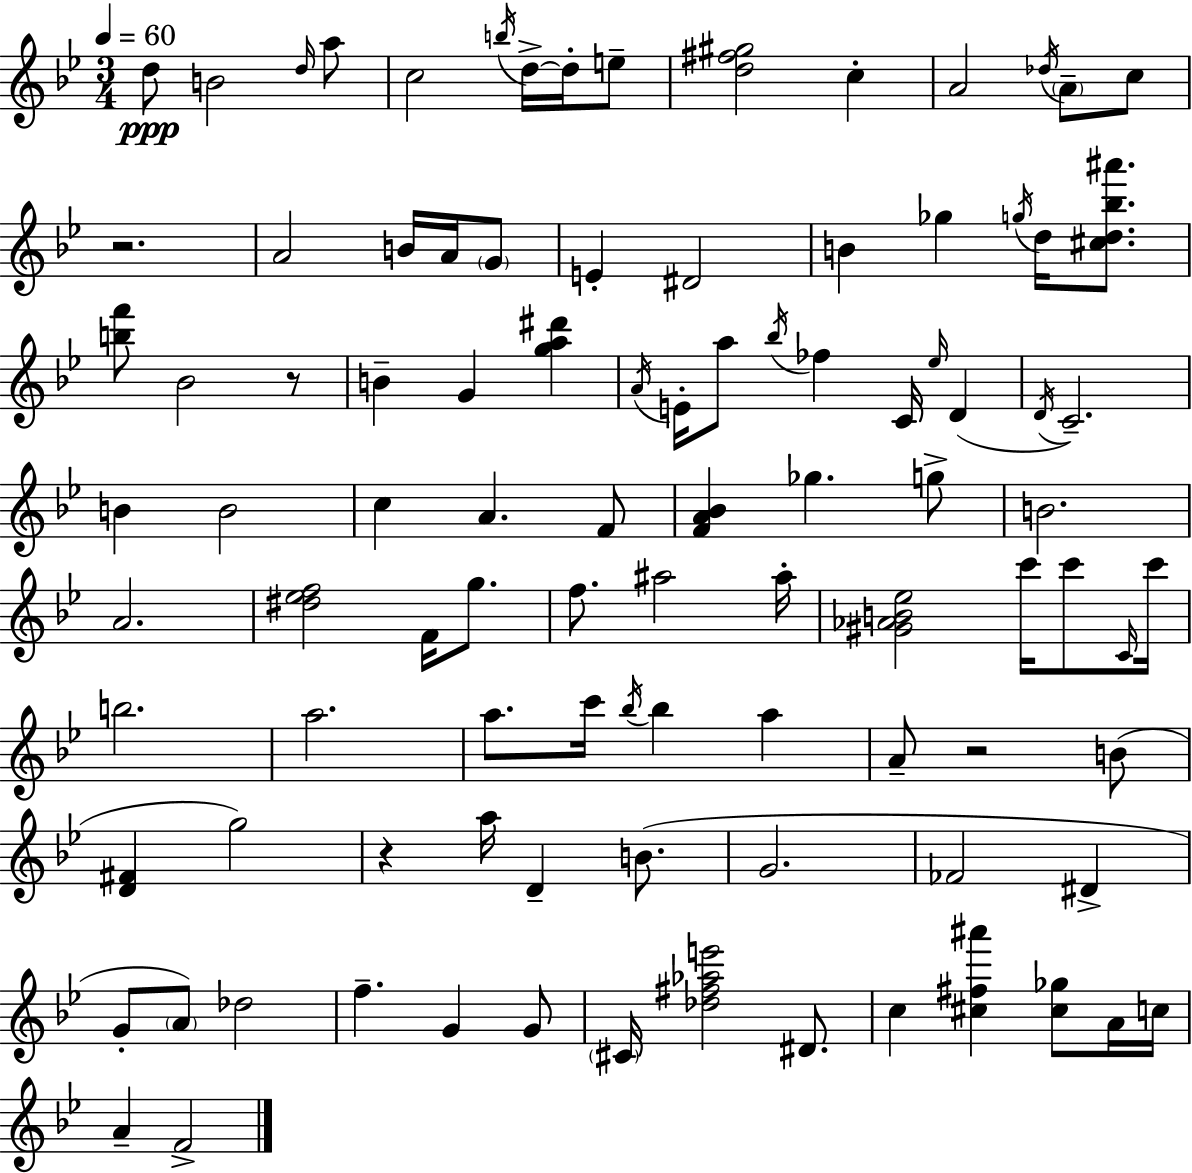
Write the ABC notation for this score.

X:1
T:
M:3/4
L:1/8
Q:1/4=60
K:Gm
!ppp!d =B4 {d/2} a | c4 {/=b/2} !accent!d/2- .d/2 !tenuto!=e | [d^f^g]4 .c2 | A4 {/_d/2} !tenuto!A c |
z6 | A4 =B/2 A/2 G | .=E2 ^D4 | =B2 _g2 {/=g/2} d/2 [^cd_b^a']3/2 |
[=bf'] _B4 z | !tenuto!=B2 G2 [ga^d']2 | {/A/2} .=E/2 a {/b/2} _f2 C/2 {_e/2} (D2 | {/D/2} !tenuto!C6) |
=B2 =B4 | c2 A3 F | [FAB]2 _g3 !accent!=g | =B6 |
A6 | [^def]4 F/2 g3/2 | f3/2 ^a4 .^a/2 | [^G_A=Be]4 c'/2 c' {C/2} c'/2 |
=b6 | a6 | a3/2 c'/2 {/b/2} b2 a2 | !tenuto!A z4 (=B |
[D^F]2 g4) | z2 a/2 !tenuto!D2 (=B3/2 | G6 | _F4 !accent!^D2 |
.G A) _d4 | !tenuto!f3 G2 G | ^C/2 [_d^f_a=e']4 ^D3/2 | c2 [^c^f^a']2 [^c_g] =A/2 =c/2 |
!tenuto!A2 !accent!F4 |]